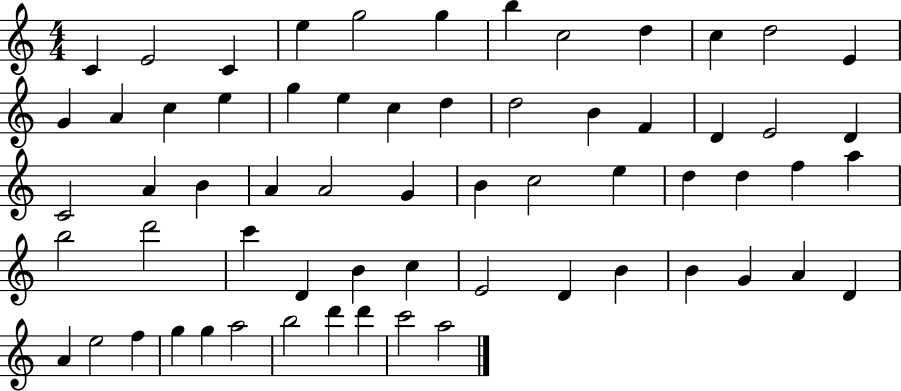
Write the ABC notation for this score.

X:1
T:
M:4/4
L:1/8
K:C
C2 E4 C2 | e2 g4 g2 | b2 c4 d2 | c2 d4 E2 |
G2 A2 c2 e2 | g2 e2 c2 d2 | d4 B2 F2 | D2 E4 D2 |
C4 A2 B2 | A2 A4 G2 | B2 c4 e2 | d2 d2 f2 a2 |
b4 d'4 | c'2 D2 B2 c2 | E4 D2 B2 | B2 G2 A2 D2 |
A2 e4 f2 | g2 g2 a4 | b4 d'2 d'2 | c'4 a4 |]